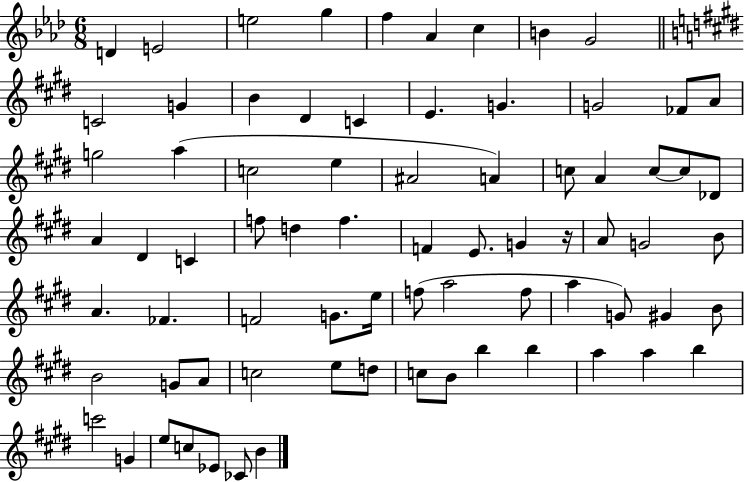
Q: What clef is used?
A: treble